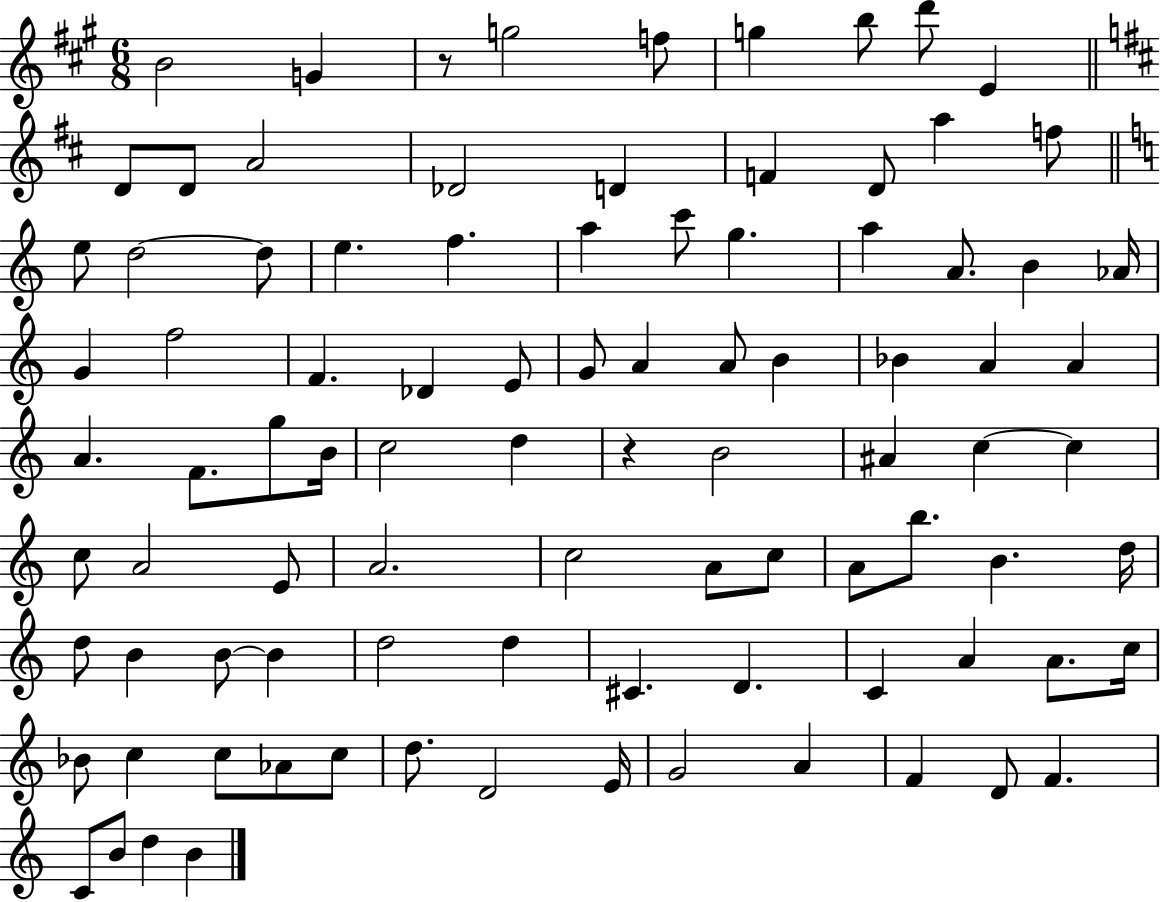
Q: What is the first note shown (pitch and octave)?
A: B4